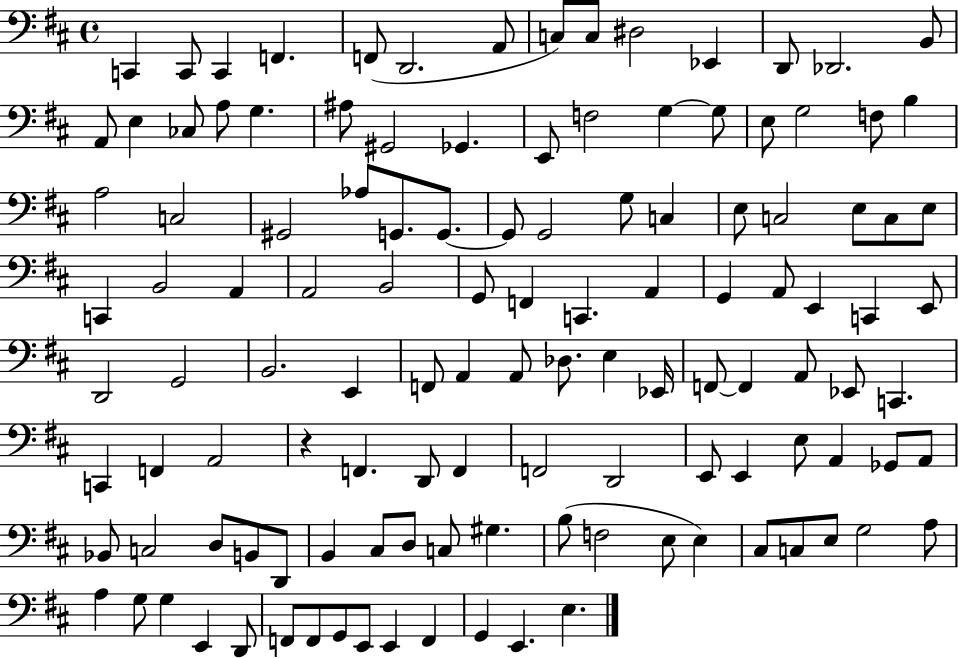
X:1
T:
M:C
L:1/8
K:D clef=bass
=C,,2 =C,, =C,,2 =F,,3 | (=F,, D,,6 A,, | =C,) =C, ^D,4 _E,,2 | D,, _D,,6 B,, |
A,, E,2 _C, A, G,3 | ^A, ^G,,4 _G,,3 | E,, =F,4 G,2- G, | E, G,4 =F, B,2 |
A,4 =C,4 | ^G,,4 _A, =G,,3/2 =G,,3/2- | G,, G,,4 G, =C,2 | E, =C,4 E, =C, E, |
=C,,2 B,,4 A,,2 | A,,4 B,,4 | G,, =F,,2 =C,,3 A,,2 | G,,2 A,, E,,2 =C,,2 E,, |
D,,4 G,,4 | B,,6 E,,2 | =F,, A,,2 A,, _D,3/2 E,2 _E,,/2 | =F,,- =F,,2 A,, _E,, =C,,3 |
=C,,2 =F,,2 A,,4 | z2 =F,,3 D,, =F,,2 | =F,,4 D,,4 | E,, E,,2 E, A,,2 _G,, A,, |
_B,, =C,4 D, =B,, D,, | B,,2 C, D, =C, ^G,3 | (B, =F,4 E, E,2) | C, =C, E, G,4 A, |
A,2 G, G,2 E,,2 D,, | =F,, =F,, G,, E,, E,,2 =F,,2 | G,,2 E,,3 E,3 |]